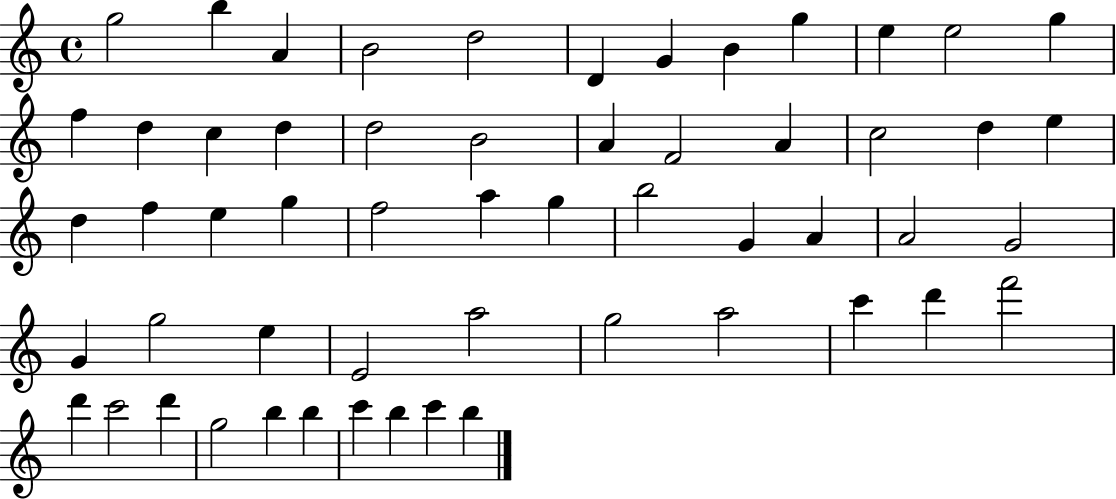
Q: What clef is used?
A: treble